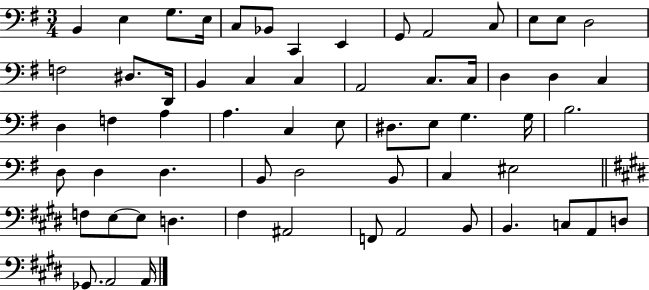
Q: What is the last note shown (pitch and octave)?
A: A2